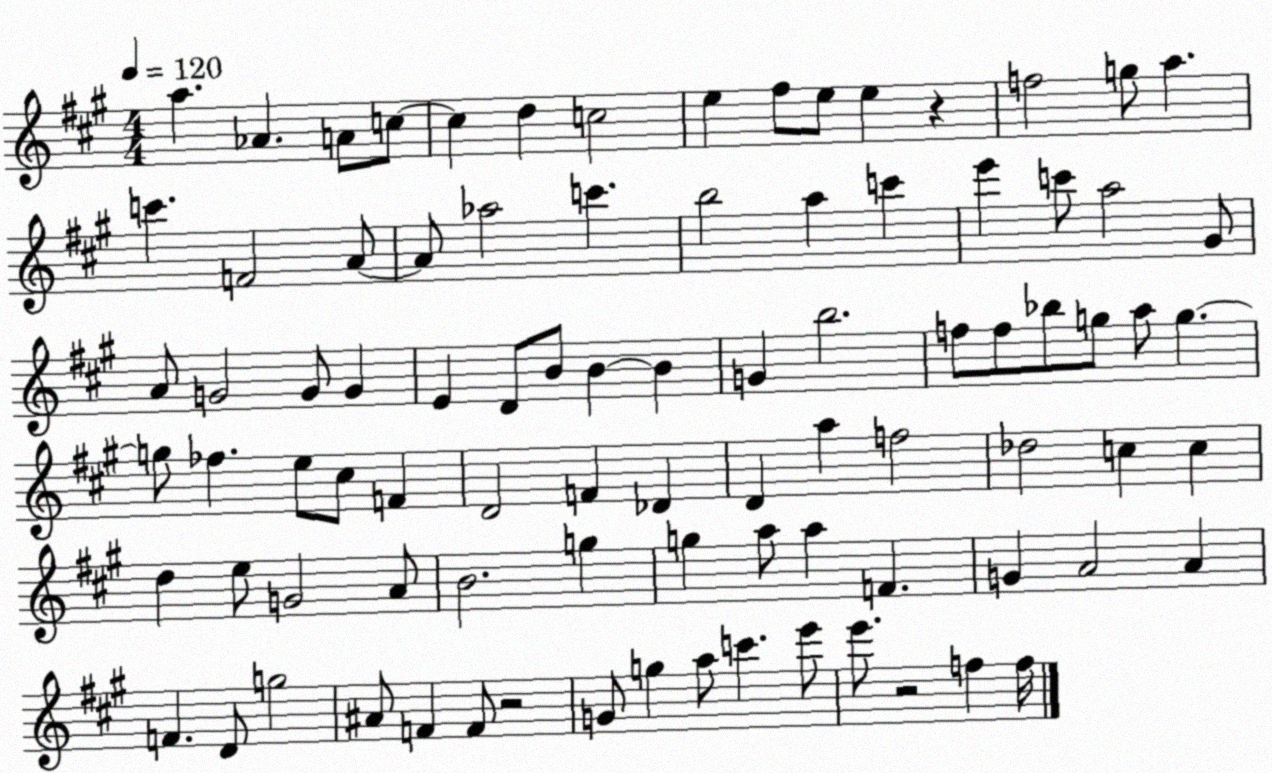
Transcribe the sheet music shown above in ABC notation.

X:1
T:
M:4/4
L:1/8
Q:1/4=120
K:A
a3 _A3 =A =c- | =c2 d2 =c4 | e2 f e e2 z2 | =f4 =g a3 |
=c'3 =F4 A- | A _a4 =c'3 | b4 a2 =c'2 | e'2 =c' a4 G |
A =G4 =G =G2 | E2 D B B2- B2 | =G2 b6 | =f =f _b =g a =g3- |
=g _f3 e c =F2 | D4 =F2 _D2 | D2 a2 =f4 | _d4 =c2 =c2 |
d2 e =G4 A | B6 =g2 | =g2 a a2 =F3 | =G2 A4 A2 |
=F3 D =g4 | ^A =F2 =F z4 | =G =g2 a =c'3 e' | e'3/2 z4 =f2 =f/2 |]